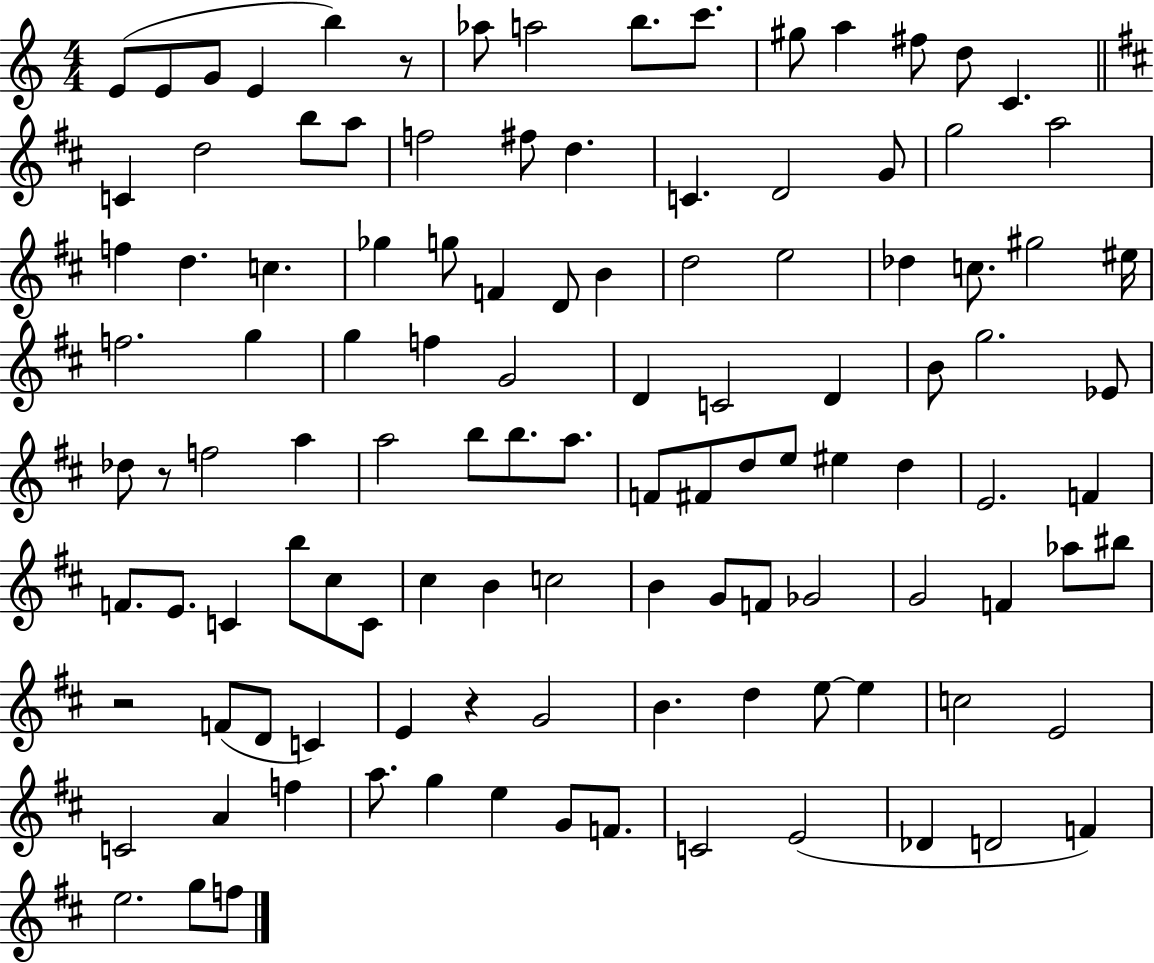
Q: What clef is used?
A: treble